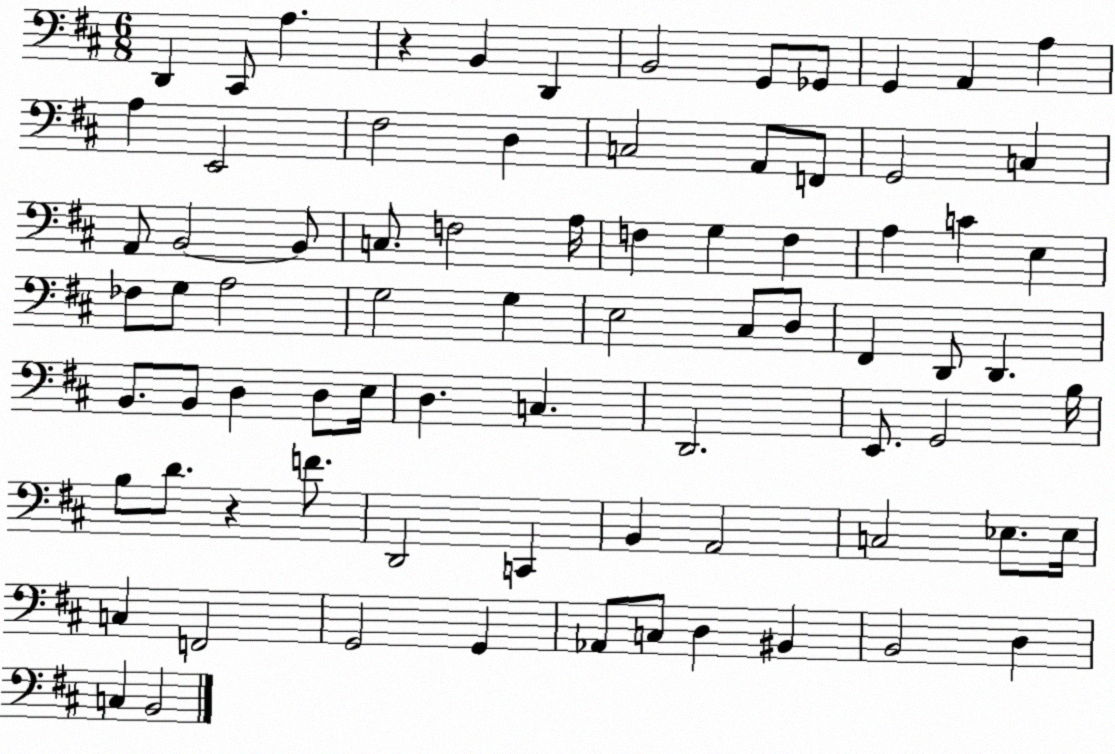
X:1
T:
M:6/8
L:1/8
K:D clef=bass
D,,2 C,, A,3 | z2 B,,2 D,,2 | B,,4 G,, _G,, | G,,2 A,,2 A,2 |
A,2 E,,4 | F,4 D,2 | =C,4 A,, =F,, | G,,4 =C,2 |
A,, B,,4- B,, | =C,3/2 =F,4 A,/2 | =F,2 G,2 =F,2 | A,2 =C2 E,2 |
_F, G, A,4 | G,4 G,2 | E,4 C, D, | F,,2 D,, D,,3 |
B,,3/2 B,, D,2 D, E,/2 | D,3 =C,3 | D,,6 | E,,3/2 G,,4 B,/2 |
B, D3/2 z2 =F3/2 | D,,4 =C,,2 | B,,2 A,,4 | =C,4 _E,3/2 _E,/2 |
=C,2 =F,,4 | G,,4 G,,2 | _A,, =C, D,2 ^B,,2 | B,,4 D,2 |
=C,2 B,,4 |]